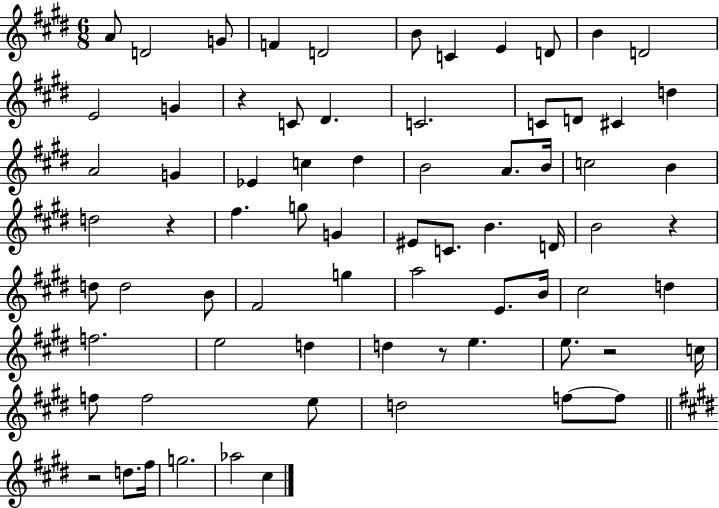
X:1
T:
M:6/8
L:1/8
K:E
A =D4 =G | =F2 =D4 | B =C2 E2 =D | B2 =D4 |
E4 =G2 | z2 =C D3 | =C6 | =C =D ^C2 =d2 |
A4 =G2 | _E2 =c2 d2 | B4 A3/2 B/2 | =c4 B2 |
=d4 z2 | f3 =g =G2 | ^E =C3/2 B3 =D/2 | B4 z2 |
=d =d4 B | F4 =g2 | a4 E3/2 B/2 | c4 =d2 |
=f6 | e4 =d2 | =d2 z e3 | e3/2 z4 =c/2 |
=f =f4 e | =d4 =f- =f ||
K:E
z4 =d3/2 f/2 | =g6 | _a4 c2 |]